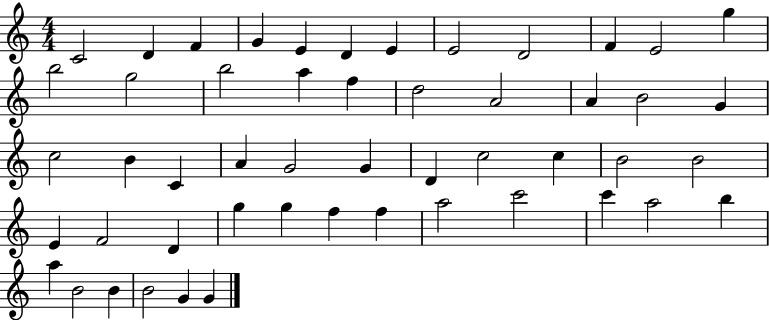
C4/h D4/q F4/q G4/q E4/q D4/q E4/q E4/h D4/h F4/q E4/h G5/q B5/h G5/h B5/h A5/q F5/q D5/h A4/h A4/q B4/h G4/q C5/h B4/q C4/q A4/q G4/h G4/q D4/q C5/h C5/q B4/h B4/h E4/q F4/h D4/q G5/q G5/q F5/q F5/q A5/h C6/h C6/q A5/h B5/q A5/q B4/h B4/q B4/h G4/q G4/q